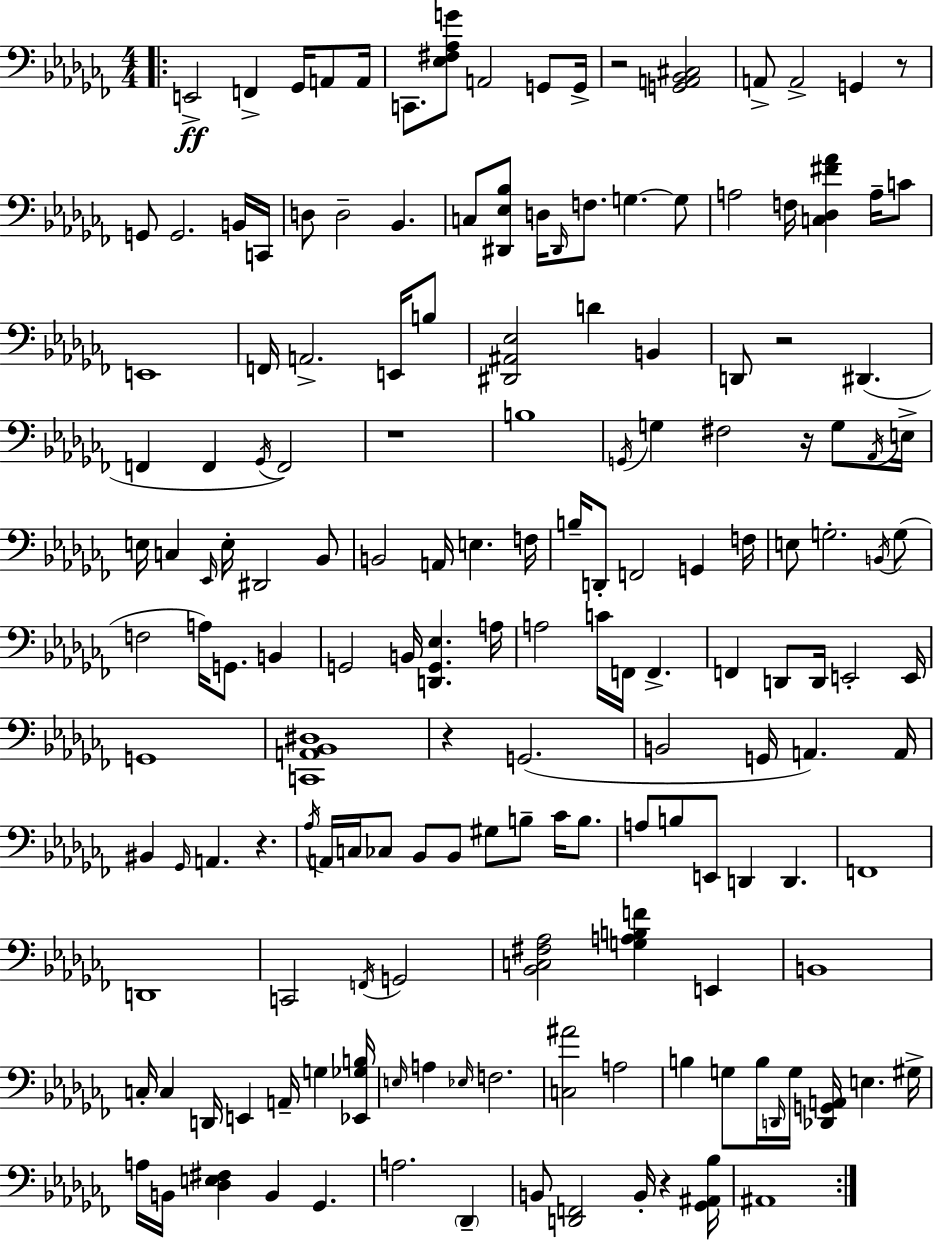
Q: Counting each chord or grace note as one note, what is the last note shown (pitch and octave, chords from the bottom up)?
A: A#2